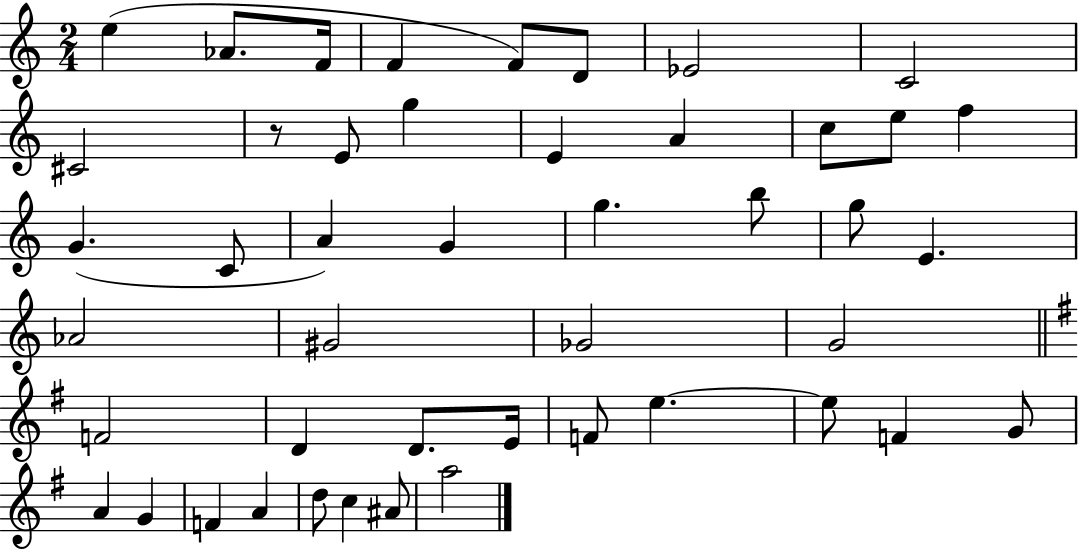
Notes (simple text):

E5/q Ab4/e. F4/s F4/q F4/e D4/e Eb4/h C4/h C#4/h R/e E4/e G5/q E4/q A4/q C5/e E5/e F5/q G4/q. C4/e A4/q G4/q G5/q. B5/e G5/e E4/q. Ab4/h G#4/h Gb4/h G4/h F4/h D4/q D4/e. E4/s F4/e E5/q. E5/e F4/q G4/e A4/q G4/q F4/q A4/q D5/e C5/q A#4/e A5/h